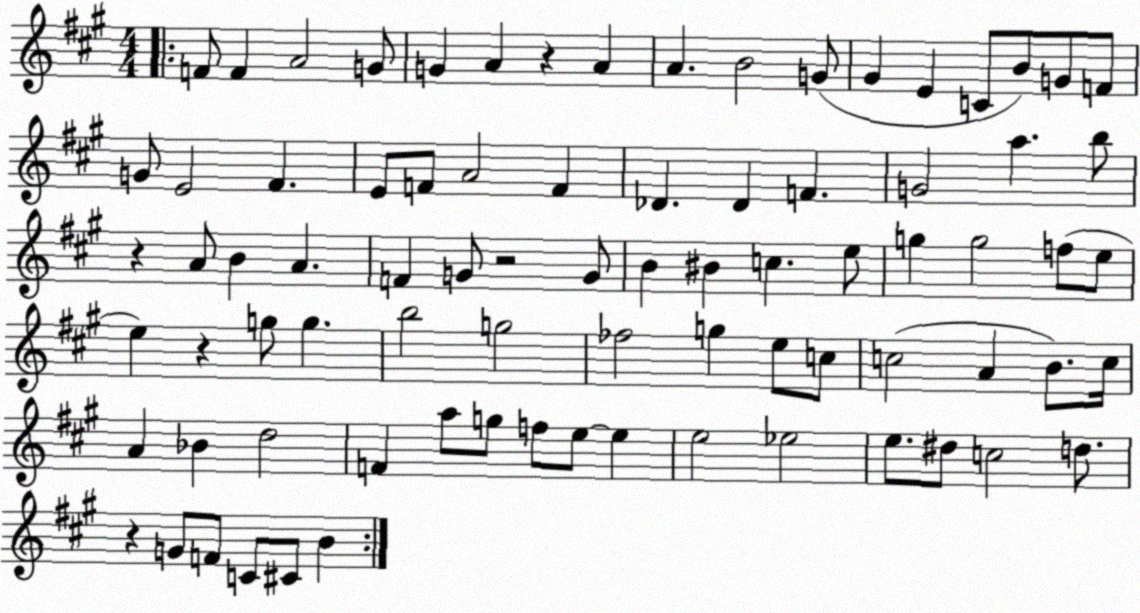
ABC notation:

X:1
T:
M:4/4
L:1/8
K:A
|: =F =F2 A4 =G | =G2 A2 z2 A2 | A3 B4 (=G | G2 E2 =C B) =G =F |
=G E4 F3 | E =F A4 =F2 | _D3 _D2 =F3 | =G4 a3 b |
z2 A B2 A3 | =F2 =G z4 =G | B2 ^B2 =c3 e | =g2 =g4 (=f e |
e2) z2 =g =g3 | b4 =g4 | _f4 =g2 e =c | (=c4 A2 B3/2) =c/2 |
A2 _B2 d4 | =F2 a =g =f e- e2 | e4 _e4 | e3/2 ^d =c4 =d3/2 |
z2 =G =F =C ^C B2 :|